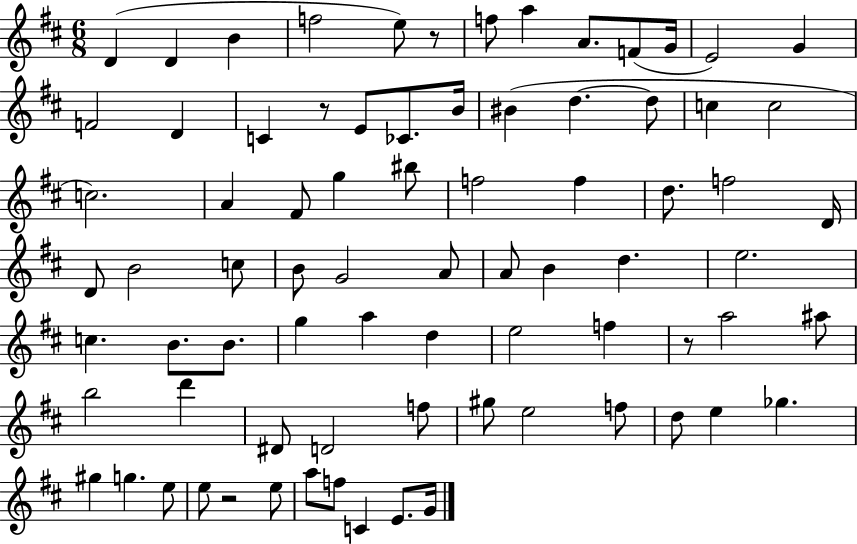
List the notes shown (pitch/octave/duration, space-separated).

D4/q D4/q B4/q F5/h E5/e R/e F5/e A5/q A4/e. F4/e G4/s E4/h G4/q F4/h D4/q C4/q R/e E4/e Cb4/e. B4/s B#4/q D5/q. D5/e C5/q C5/h C5/h. A4/q F#4/e G5/q B#5/e F5/h F5/q D5/e. F5/h D4/s D4/e B4/h C5/e B4/e G4/h A4/e A4/e B4/q D5/q. E5/h. C5/q. B4/e. B4/e. G5/q A5/q D5/q E5/h F5/q R/e A5/h A#5/e B5/h D6/q D#4/e D4/h F5/e G#5/e E5/h F5/e D5/e E5/q Gb5/q. G#5/q G5/q. E5/e E5/e R/h E5/e A5/e F5/e C4/q E4/e. G4/s